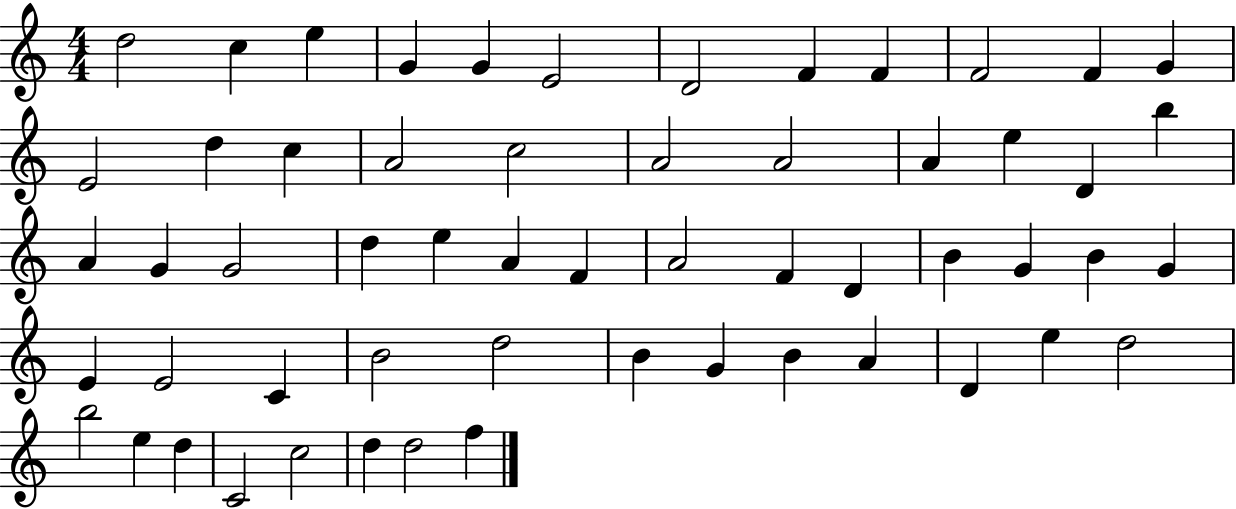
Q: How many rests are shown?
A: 0